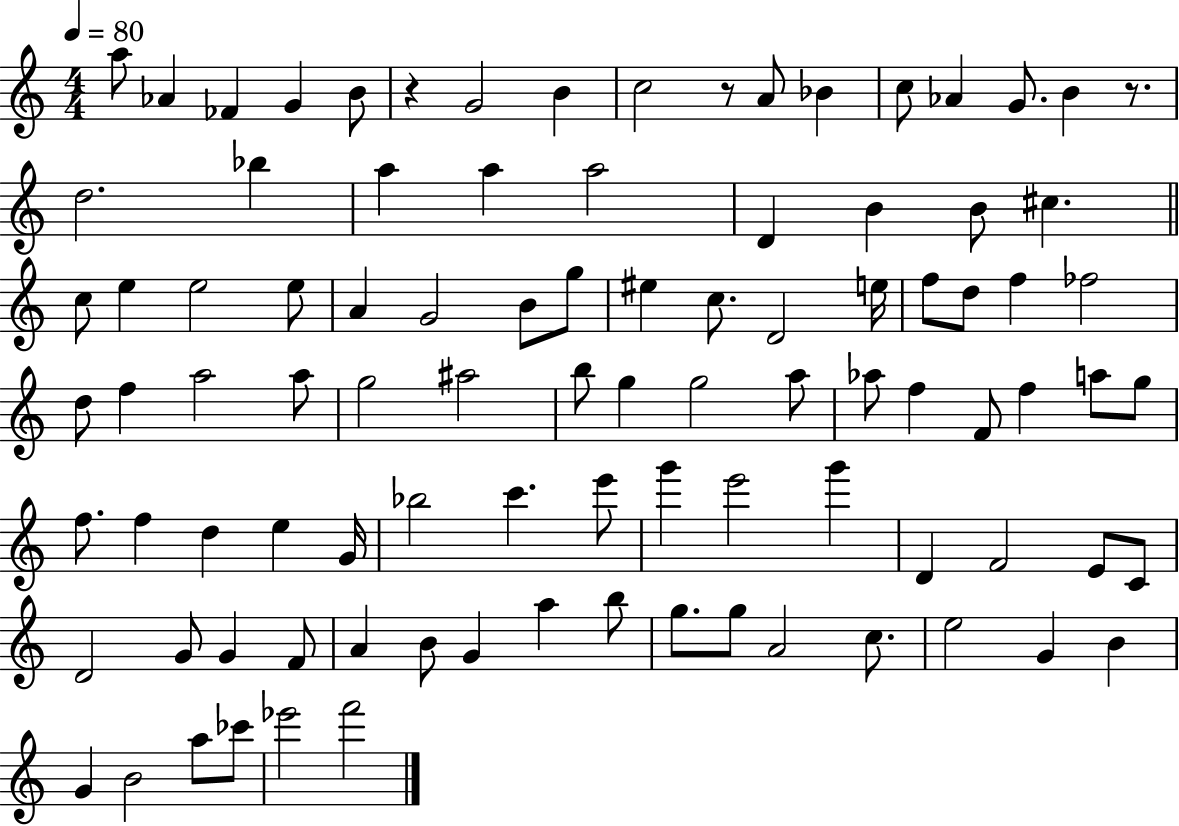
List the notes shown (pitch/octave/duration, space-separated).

A5/e Ab4/q Fb4/q G4/q B4/e R/q G4/h B4/q C5/h R/e A4/e Bb4/q C5/e Ab4/q G4/e. B4/q R/e. D5/h. Bb5/q A5/q A5/q A5/h D4/q B4/q B4/e C#5/q. C5/e E5/q E5/h E5/e A4/q G4/h B4/e G5/e E#5/q C5/e. D4/h E5/s F5/e D5/e F5/q Fb5/h D5/e F5/q A5/h A5/e G5/h A#5/h B5/e G5/q G5/h A5/e Ab5/e F5/q F4/e F5/q A5/e G5/e F5/e. F5/q D5/q E5/q G4/s Bb5/h C6/q. E6/e G6/q E6/h G6/q D4/q F4/h E4/e C4/e D4/h G4/e G4/q F4/e A4/q B4/e G4/q A5/q B5/e G5/e. G5/e A4/h C5/e. E5/h G4/q B4/q G4/q B4/h A5/e Cb6/e Eb6/h F6/h